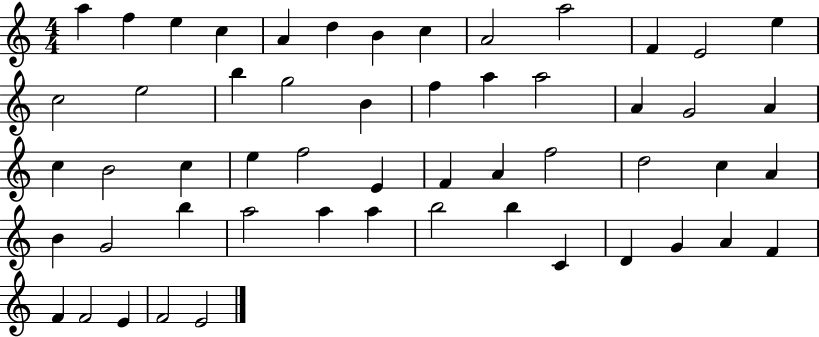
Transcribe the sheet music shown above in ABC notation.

X:1
T:
M:4/4
L:1/8
K:C
a2 f2 e2 c2 | A2 d2 B2 c2 | A4 a4 | F2 E4 e2 |
c4 e4 | b2 g4 B2 | f2 a2 a4 | A2 G4 A2 |
c2 B4 c2 | e2 f4 E2 | F2 A2 f4 | d4 c2 A2 |
B2 G4 b2 | a4 a2 a2 | b4 b2 C2 | D2 G2 A2 F2 |
F2 F4 E2 | F4 E4 |]